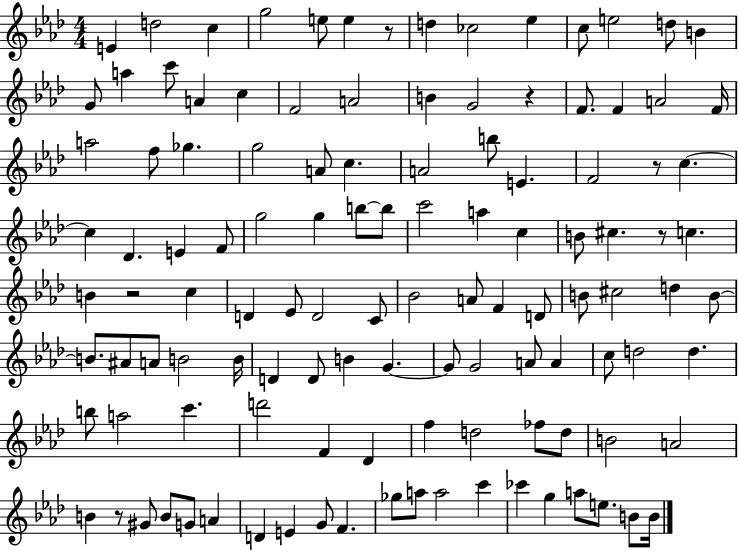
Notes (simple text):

E4/q D5/h C5/q G5/h E5/e E5/q R/e D5/q Cb5/h Eb5/q C5/e E5/h D5/e B4/q G4/e A5/q C6/e A4/q C5/q F4/h A4/h B4/q G4/h R/q F4/e. F4/q A4/h F4/s A5/h F5/e Gb5/q. G5/h A4/e C5/q. A4/h B5/e E4/q. F4/h R/e C5/q. C5/q Db4/q. E4/q F4/e G5/h G5/q B5/e B5/e C6/h A5/q C5/q B4/e C#5/q. R/e C5/q. B4/q R/h C5/q D4/q Eb4/e D4/h C4/e Bb4/h A4/e F4/q D4/e B4/e C#5/h D5/q B4/e B4/e. A#4/e A4/e B4/h B4/s D4/q D4/e B4/q G4/q. G4/e G4/h A4/e A4/q C5/e D5/h D5/q. B5/e A5/h C6/q. D6/h F4/q Db4/q F5/q D5/h Fb5/e D5/e B4/h A4/h B4/q R/e G#4/e B4/e G4/e A4/q D4/q E4/q G4/e F4/q. Gb5/e A5/e A5/h C6/q Cb6/q G5/q A5/e E5/e. B4/e B4/s